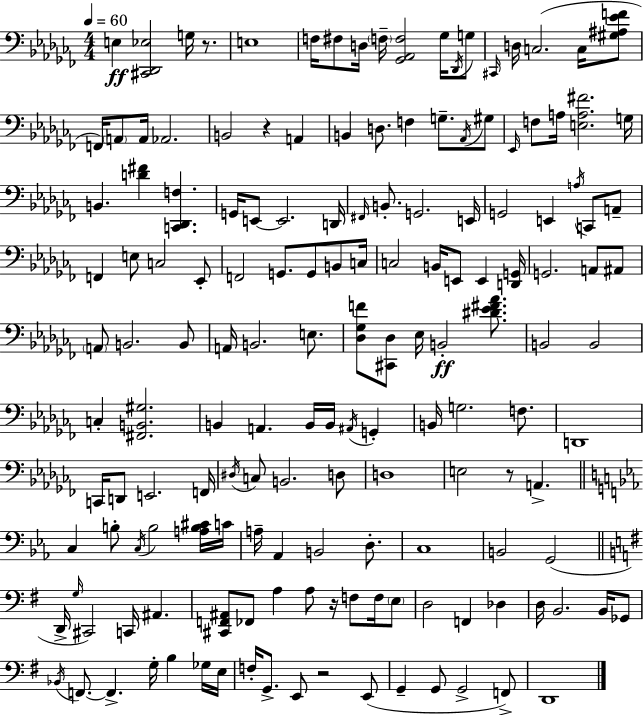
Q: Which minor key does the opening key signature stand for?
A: Ab minor